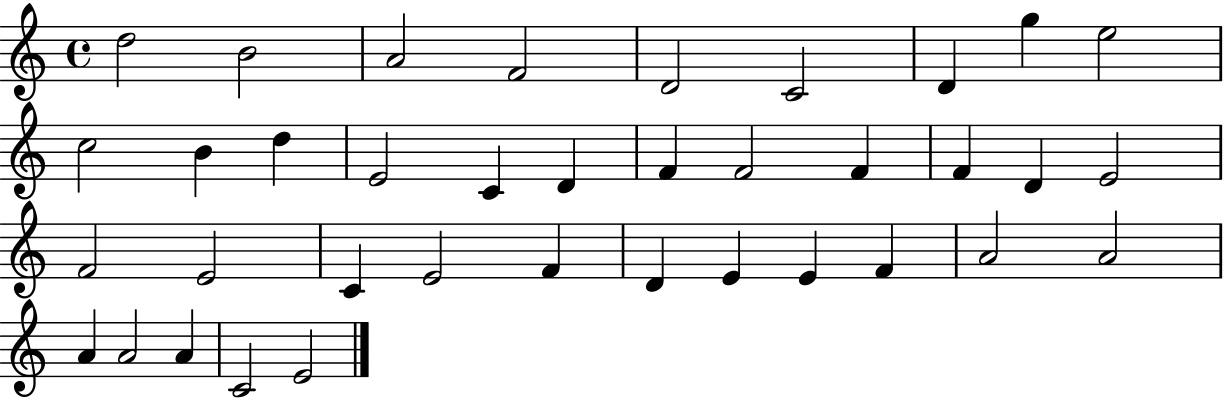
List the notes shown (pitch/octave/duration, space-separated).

D5/h B4/h A4/h F4/h D4/h C4/h D4/q G5/q E5/h C5/h B4/q D5/q E4/h C4/q D4/q F4/q F4/h F4/q F4/q D4/q E4/h F4/h E4/h C4/q E4/h F4/q D4/q E4/q E4/q F4/q A4/h A4/h A4/q A4/h A4/q C4/h E4/h